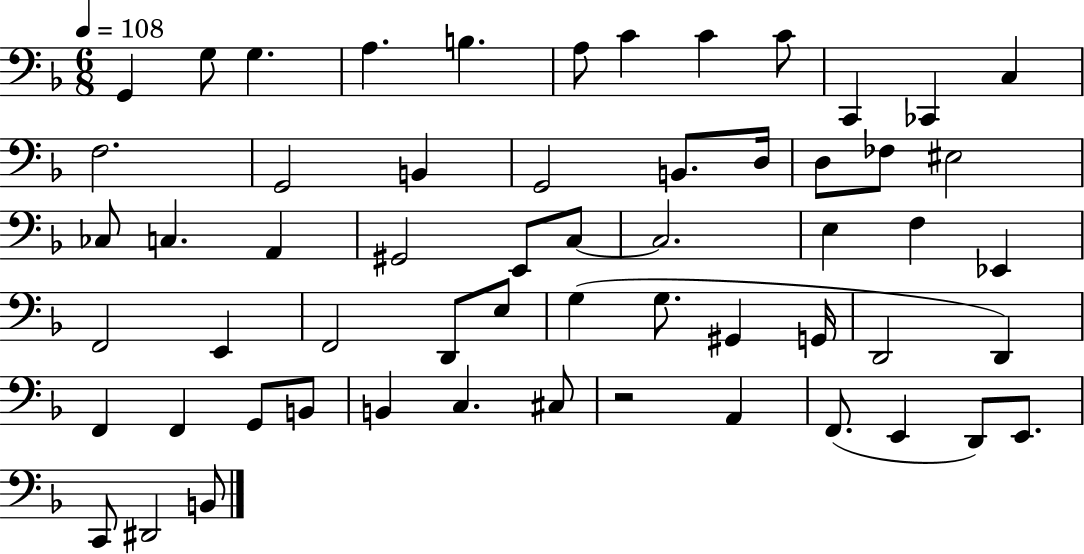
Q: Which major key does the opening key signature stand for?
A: F major